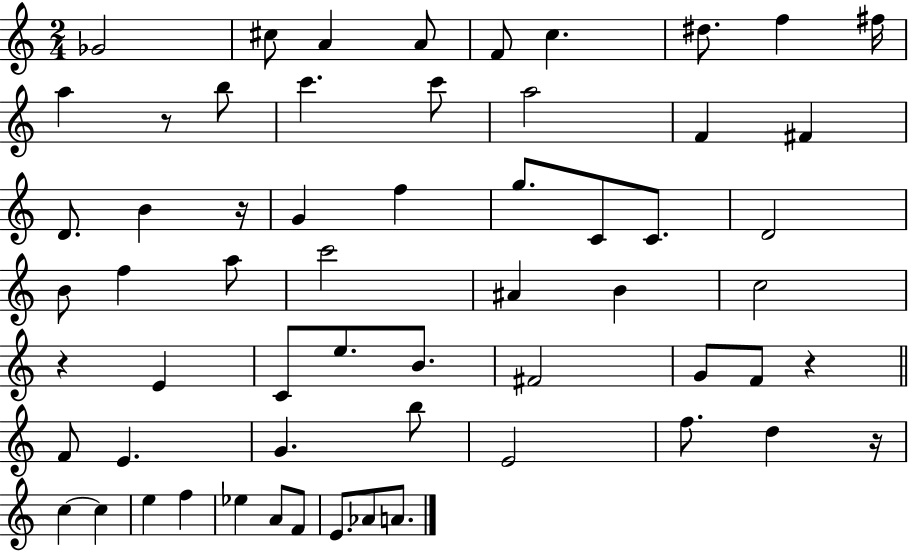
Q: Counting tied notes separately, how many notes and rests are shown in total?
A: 60